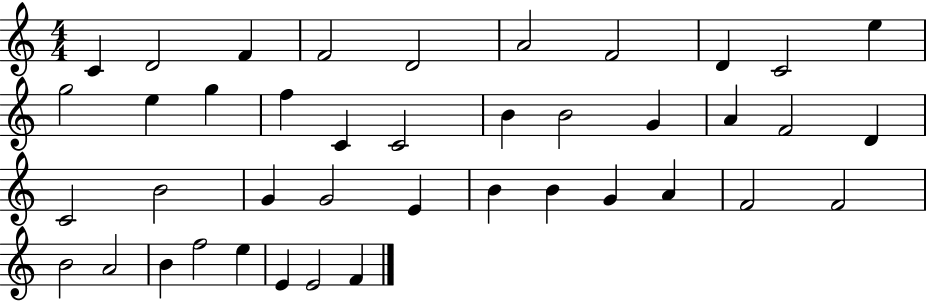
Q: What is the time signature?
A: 4/4